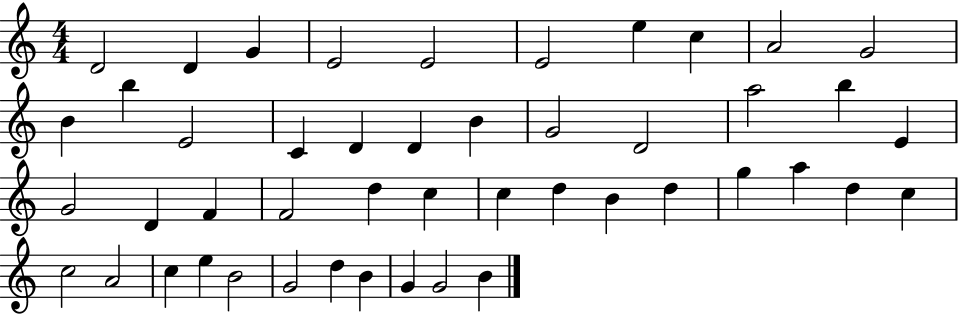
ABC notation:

X:1
T:
M:4/4
L:1/8
K:C
D4 D2 G2 | E4 E4 | E4 e2 c2 | A4 G4 |
B2 b2 E4 | C2 D2 D2 B2 | G4 D4 | a4 b2 E2 |
G4 D2 F2 | F4 d2 c2 | c2 d2 B2 d2 | g2 a2 d2 c2 |
c4 A4 | c2 e2 B4 | G4 d2 B2 | G2 G4 B2 |]